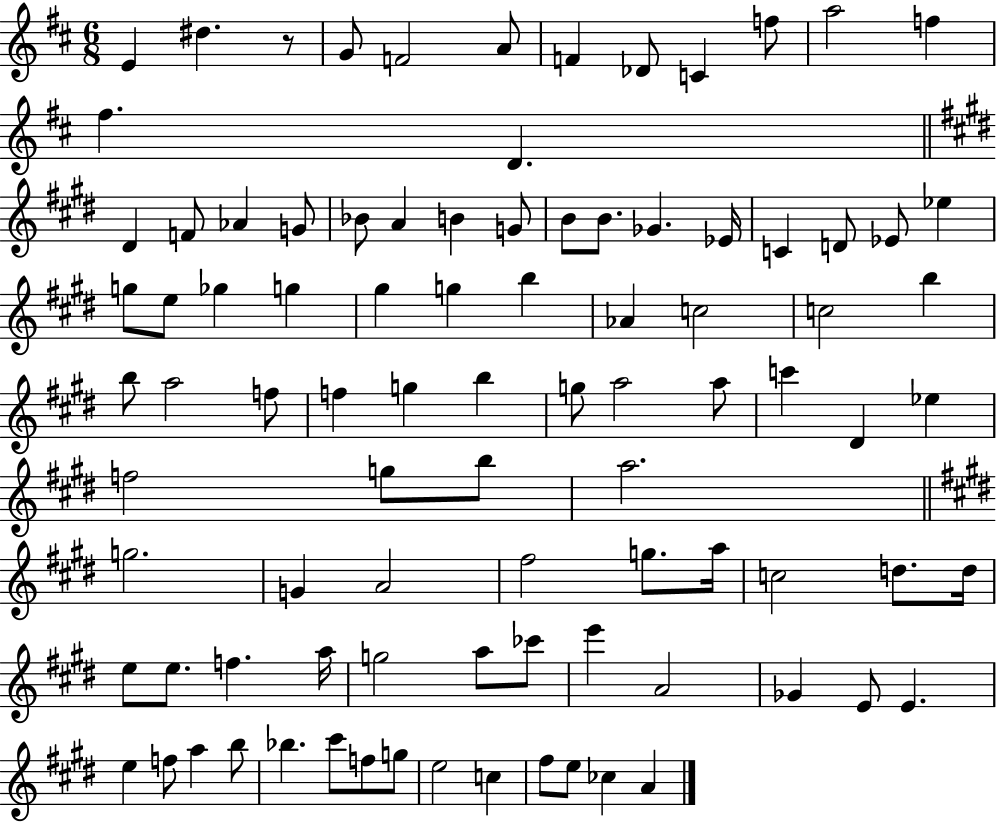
X:1
T:
M:6/8
L:1/8
K:D
E2 ^d3 z | G =F4 A | =F2 _D =C2 =f | a4 =f2 |
f3 D3 ||
K:E
D2 =F _A2 =G | _B A2 =B2 =G | B B3/2 _G3 _E/2 | =C2 =D _E _e2 |
=g e _g2 =g2 | g2 =g2 b2 | _A2 =c4 | =c4 b2 |
b a4 =f | =f2 =g2 b2 | =g a4 a | =c'2 D2 _e2 |
=f4 =g b | a6 ||
K:E
=g6 | =G2 A4 | f4 =g3/2 a/2 | =c4 =d3/2 =d/2 |
e e3/2 =f3 a/2 | =g4 a _c' | e'2 A4 | _G2 E E3 |
e2 =f a2 b | _b3 c' =f =g | e4 =c2 | f e _c2 A2 |]